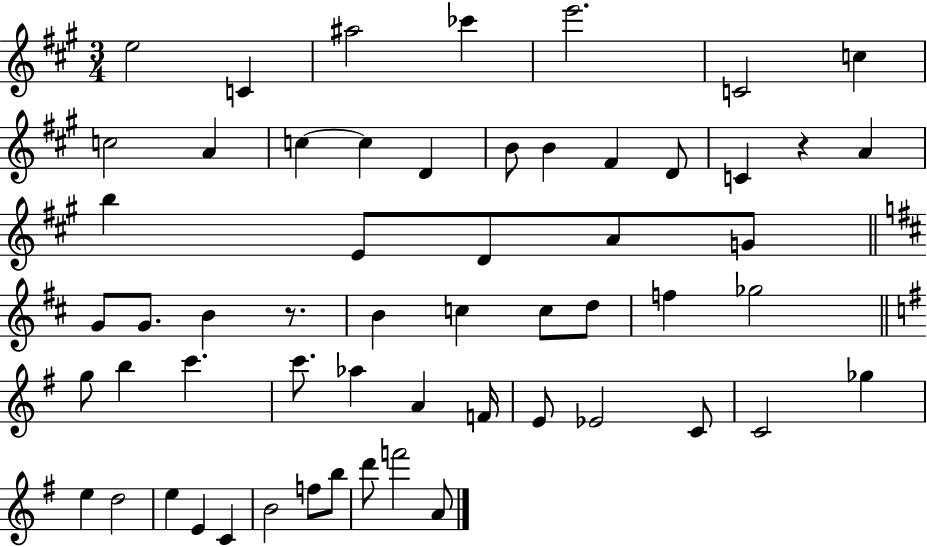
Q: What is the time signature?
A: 3/4